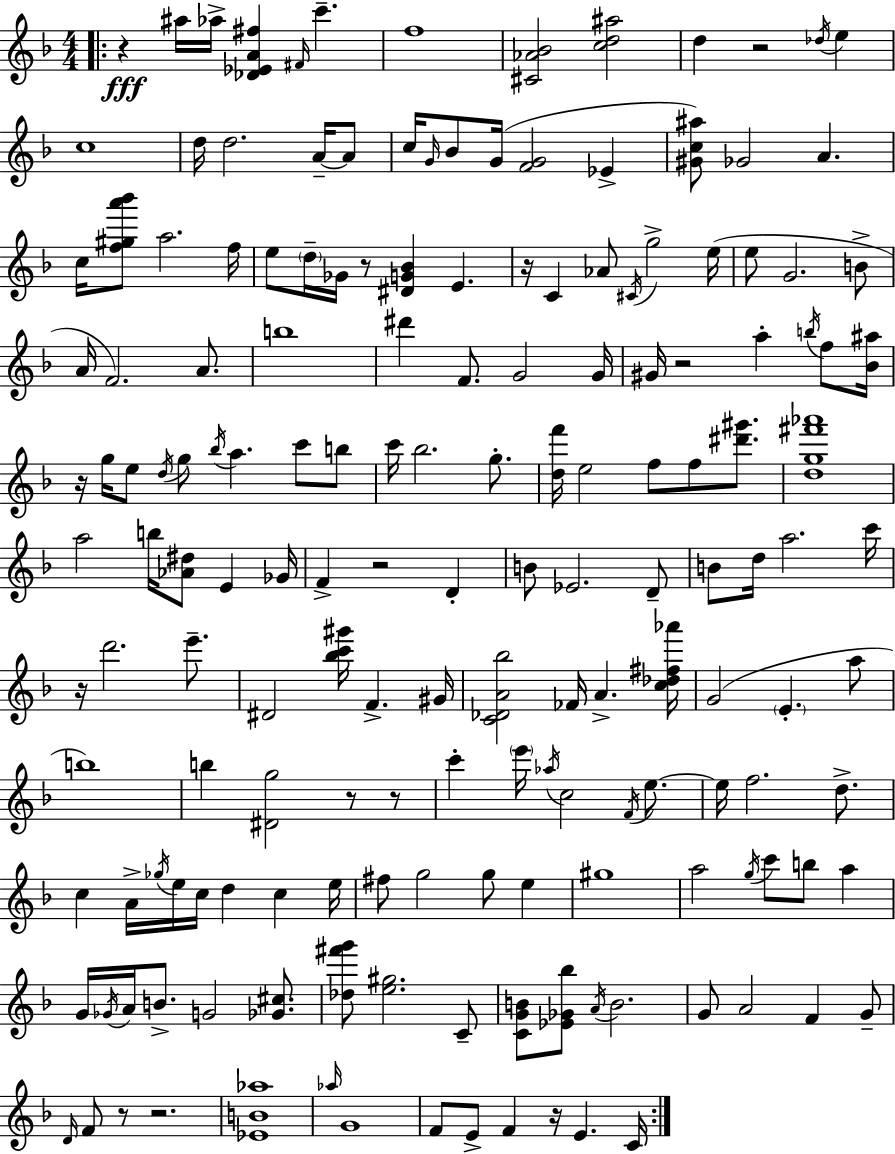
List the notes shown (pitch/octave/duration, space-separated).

R/q A#5/s Ab5/s [Db4,Eb4,A4,F#5]/q {F#4/s} C6/q. F5/w [C#4,Ab4,Bb4]/h [C5,D5,A#5]/h D5/q R/h {Db5/s} E5/q C5/w D5/s D5/h. A4/s A4/e C5/s {G4/s} Bb4/e G4/s [F4,G4]/h Eb4/q [G#4,C5,A#5]/e Gb4/h A4/q. C5/s [F5,G#5,A6,Bb6]/e A5/h. F5/s E5/e D5/s Gb4/s R/e [D#4,G4,Bb4]/q E4/q. R/s C4/q Ab4/e {C#4/s} G5/h E5/s E5/e G4/h. B4/e A4/s F4/h. A4/e. B5/w D#6/q F4/e. G4/h G4/s G#4/s R/h A5/q {B5/s} F5/e [Bb4,A#5]/s R/s G5/s E5/e {D5/s} G5/e {Bb5/s} A5/q. C6/e B5/e C6/s Bb5/h. G5/e. [D5,F6]/s E5/h F5/e F5/e [D#6,G#6]/e. [D5,G5,F#6,Ab6]/w A5/h B5/s [Ab4,D#5]/e E4/q Gb4/s F4/q R/h D4/q B4/e Eb4/h. D4/e B4/e D5/s A5/h. C6/s R/s D6/h. E6/e. D#4/h [Bb5,C6,G#6]/s F4/q. G#4/s [C4,Db4,A4,Bb5]/h Fb4/s A4/q. [C5,Db5,F#5,Ab6]/s G4/h E4/q. A5/e B5/w B5/q [D#4,G5]/h R/e R/e C6/q E6/s {Ab5/s} C5/h {F4/s} E5/e. E5/s F5/h. D5/e. C5/q A4/s {Gb5/s} E5/s C5/s D5/q C5/q E5/s F#5/e G5/h G5/e E5/q G#5/w A5/h {G5/s} C6/e B5/e A5/q G4/s {Gb4/s} A4/s B4/e. G4/h [Gb4,C#5]/e. [Db5,F#6,G6]/e [E5,G#5]/h. C4/e [C4,G4,B4]/e [Eb4,Gb4,Bb5]/e {A4/s} B4/h. G4/e A4/h F4/q G4/e {D4/s} F4/e R/e R/h. [Eb4,B4,Ab5]/w {Ab5/s} G4/w F4/e E4/e F4/q R/s E4/q. C4/s